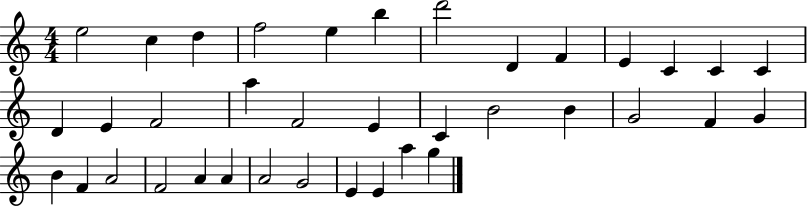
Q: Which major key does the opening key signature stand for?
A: C major